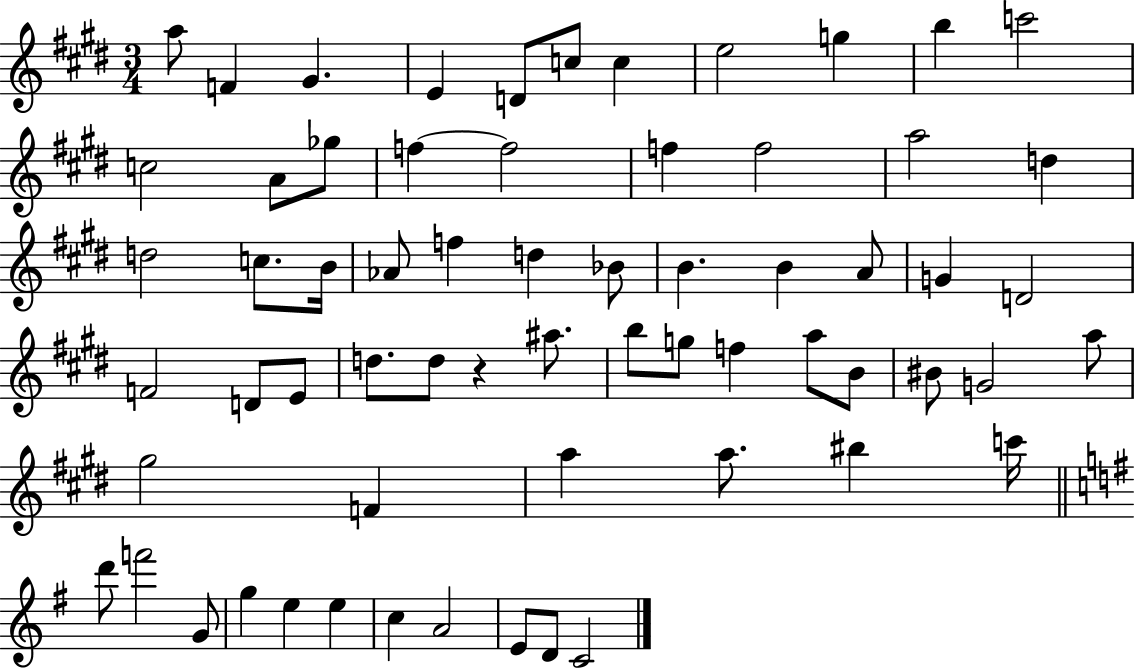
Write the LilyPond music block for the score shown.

{
  \clef treble
  \numericTimeSignature
  \time 3/4
  \key e \major
  a''8 f'4 gis'4. | e'4 d'8 c''8 c''4 | e''2 g''4 | b''4 c'''2 | \break c''2 a'8 ges''8 | f''4~ f''2 | f''4 f''2 | a''2 d''4 | \break d''2 c''8. b'16 | aes'8 f''4 d''4 bes'8 | b'4. b'4 a'8 | g'4 d'2 | \break f'2 d'8 e'8 | d''8. d''8 r4 ais''8. | b''8 g''8 f''4 a''8 b'8 | bis'8 g'2 a''8 | \break gis''2 f'4 | a''4 a''8. bis''4 c'''16 | \bar "||" \break \key e \minor d'''8 f'''2 g'8 | g''4 e''4 e''4 | c''4 a'2 | e'8 d'8 c'2 | \break \bar "|."
}